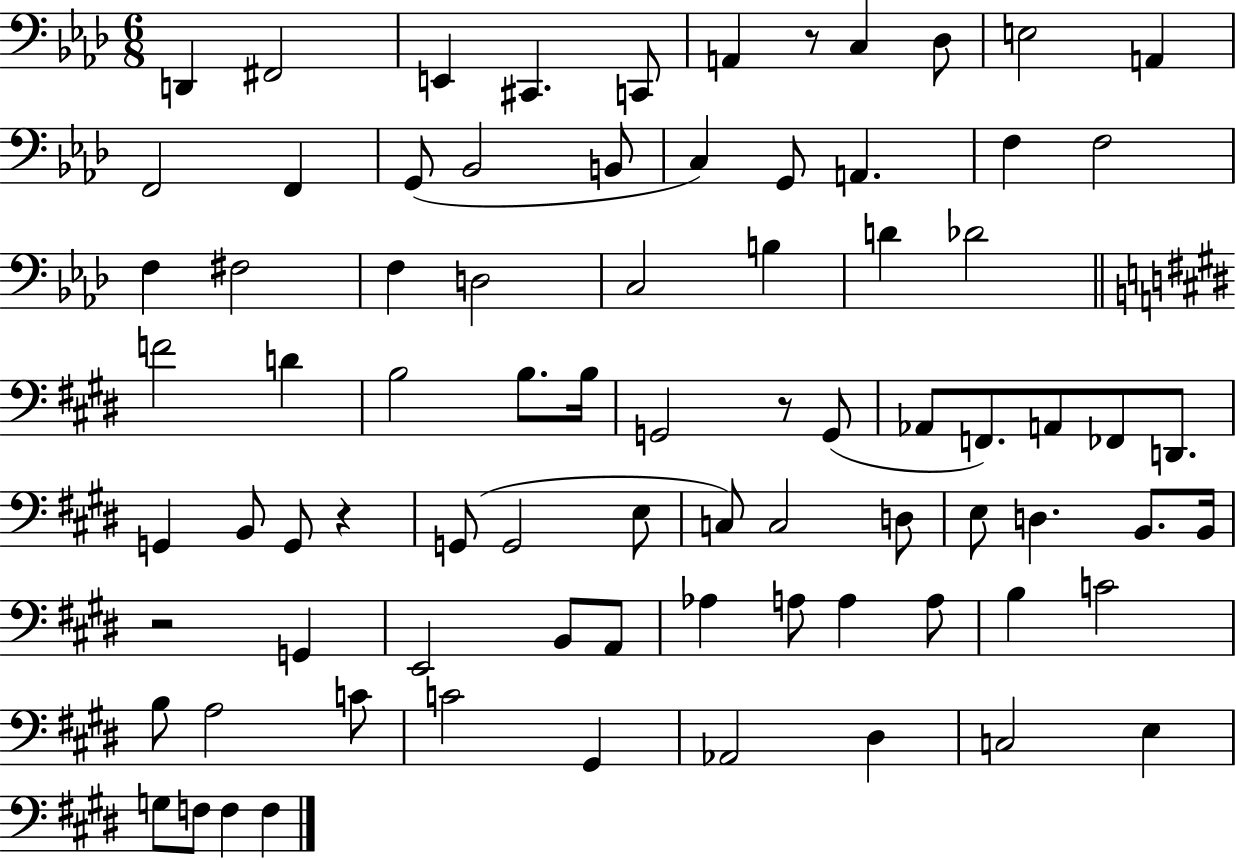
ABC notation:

X:1
T:
M:6/8
L:1/8
K:Ab clef=bass
=D,,2 ^F,,4 | =E,,2 ^C,,3 =C,, | =A,,2 z C,2 D, | =E,4 =A,,2 |
F,,4 F,,2 | (G,, B,,4 =B,, | C,2) G,, =A,,3 | F,2 F,4 |
F,2 ^F,4 | F,2 =D,4 | C,4 =B,2 | =D2 _D4 ||
K:E clef=bass
=F4 =D2 | B,4 B,3/2 B,/2 | =G,,4 z (=G,, | _A,, =F,,3/2) =A,, _F,, =D,,3/2 |
=G,,2 B,, =G,, z2 | (=G,, =G,,4 E, | =C,) =C,4 =D, | E, =D,3 B,,3/2 B,,/2 |
z4 =G,,2 | E,,4 B,, A,, | _A,2 =A, =A,2 =A, | B,2 =C4 |
B, A,4 =C | =C4 G,,2 | _A,,4 D,2 | =C,4 E,2 |
=G, =F, =F,2 =F,2 |]